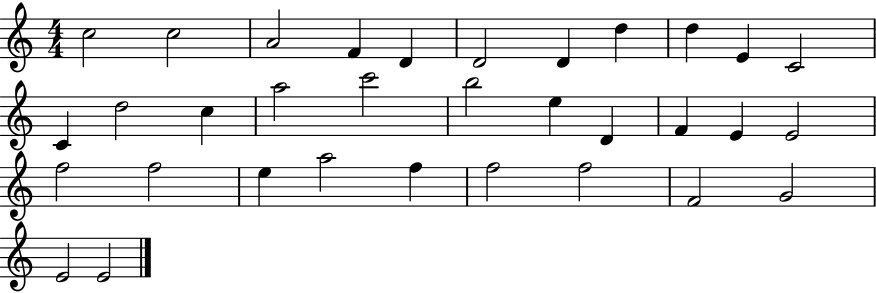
X:1
T:
M:4/4
L:1/8
K:C
c4 c4 | A4 F2 D2 | D4 D2 d2 | d2 E2 C4 |
C2 d4 c2 | a4 c'4 | b4 e2 D2 | F2 E2 E4 |
f4 f4 | e2 a4 f2 | f4 f4 | F4 G4 |
E4 E4 |]